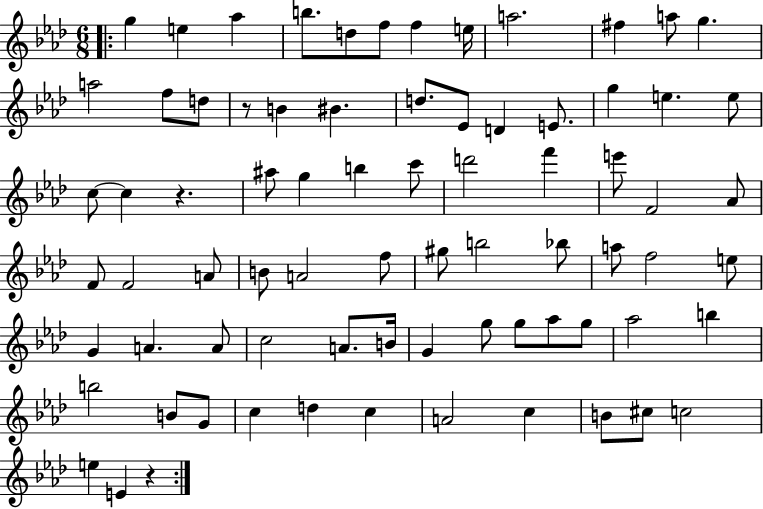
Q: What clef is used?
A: treble